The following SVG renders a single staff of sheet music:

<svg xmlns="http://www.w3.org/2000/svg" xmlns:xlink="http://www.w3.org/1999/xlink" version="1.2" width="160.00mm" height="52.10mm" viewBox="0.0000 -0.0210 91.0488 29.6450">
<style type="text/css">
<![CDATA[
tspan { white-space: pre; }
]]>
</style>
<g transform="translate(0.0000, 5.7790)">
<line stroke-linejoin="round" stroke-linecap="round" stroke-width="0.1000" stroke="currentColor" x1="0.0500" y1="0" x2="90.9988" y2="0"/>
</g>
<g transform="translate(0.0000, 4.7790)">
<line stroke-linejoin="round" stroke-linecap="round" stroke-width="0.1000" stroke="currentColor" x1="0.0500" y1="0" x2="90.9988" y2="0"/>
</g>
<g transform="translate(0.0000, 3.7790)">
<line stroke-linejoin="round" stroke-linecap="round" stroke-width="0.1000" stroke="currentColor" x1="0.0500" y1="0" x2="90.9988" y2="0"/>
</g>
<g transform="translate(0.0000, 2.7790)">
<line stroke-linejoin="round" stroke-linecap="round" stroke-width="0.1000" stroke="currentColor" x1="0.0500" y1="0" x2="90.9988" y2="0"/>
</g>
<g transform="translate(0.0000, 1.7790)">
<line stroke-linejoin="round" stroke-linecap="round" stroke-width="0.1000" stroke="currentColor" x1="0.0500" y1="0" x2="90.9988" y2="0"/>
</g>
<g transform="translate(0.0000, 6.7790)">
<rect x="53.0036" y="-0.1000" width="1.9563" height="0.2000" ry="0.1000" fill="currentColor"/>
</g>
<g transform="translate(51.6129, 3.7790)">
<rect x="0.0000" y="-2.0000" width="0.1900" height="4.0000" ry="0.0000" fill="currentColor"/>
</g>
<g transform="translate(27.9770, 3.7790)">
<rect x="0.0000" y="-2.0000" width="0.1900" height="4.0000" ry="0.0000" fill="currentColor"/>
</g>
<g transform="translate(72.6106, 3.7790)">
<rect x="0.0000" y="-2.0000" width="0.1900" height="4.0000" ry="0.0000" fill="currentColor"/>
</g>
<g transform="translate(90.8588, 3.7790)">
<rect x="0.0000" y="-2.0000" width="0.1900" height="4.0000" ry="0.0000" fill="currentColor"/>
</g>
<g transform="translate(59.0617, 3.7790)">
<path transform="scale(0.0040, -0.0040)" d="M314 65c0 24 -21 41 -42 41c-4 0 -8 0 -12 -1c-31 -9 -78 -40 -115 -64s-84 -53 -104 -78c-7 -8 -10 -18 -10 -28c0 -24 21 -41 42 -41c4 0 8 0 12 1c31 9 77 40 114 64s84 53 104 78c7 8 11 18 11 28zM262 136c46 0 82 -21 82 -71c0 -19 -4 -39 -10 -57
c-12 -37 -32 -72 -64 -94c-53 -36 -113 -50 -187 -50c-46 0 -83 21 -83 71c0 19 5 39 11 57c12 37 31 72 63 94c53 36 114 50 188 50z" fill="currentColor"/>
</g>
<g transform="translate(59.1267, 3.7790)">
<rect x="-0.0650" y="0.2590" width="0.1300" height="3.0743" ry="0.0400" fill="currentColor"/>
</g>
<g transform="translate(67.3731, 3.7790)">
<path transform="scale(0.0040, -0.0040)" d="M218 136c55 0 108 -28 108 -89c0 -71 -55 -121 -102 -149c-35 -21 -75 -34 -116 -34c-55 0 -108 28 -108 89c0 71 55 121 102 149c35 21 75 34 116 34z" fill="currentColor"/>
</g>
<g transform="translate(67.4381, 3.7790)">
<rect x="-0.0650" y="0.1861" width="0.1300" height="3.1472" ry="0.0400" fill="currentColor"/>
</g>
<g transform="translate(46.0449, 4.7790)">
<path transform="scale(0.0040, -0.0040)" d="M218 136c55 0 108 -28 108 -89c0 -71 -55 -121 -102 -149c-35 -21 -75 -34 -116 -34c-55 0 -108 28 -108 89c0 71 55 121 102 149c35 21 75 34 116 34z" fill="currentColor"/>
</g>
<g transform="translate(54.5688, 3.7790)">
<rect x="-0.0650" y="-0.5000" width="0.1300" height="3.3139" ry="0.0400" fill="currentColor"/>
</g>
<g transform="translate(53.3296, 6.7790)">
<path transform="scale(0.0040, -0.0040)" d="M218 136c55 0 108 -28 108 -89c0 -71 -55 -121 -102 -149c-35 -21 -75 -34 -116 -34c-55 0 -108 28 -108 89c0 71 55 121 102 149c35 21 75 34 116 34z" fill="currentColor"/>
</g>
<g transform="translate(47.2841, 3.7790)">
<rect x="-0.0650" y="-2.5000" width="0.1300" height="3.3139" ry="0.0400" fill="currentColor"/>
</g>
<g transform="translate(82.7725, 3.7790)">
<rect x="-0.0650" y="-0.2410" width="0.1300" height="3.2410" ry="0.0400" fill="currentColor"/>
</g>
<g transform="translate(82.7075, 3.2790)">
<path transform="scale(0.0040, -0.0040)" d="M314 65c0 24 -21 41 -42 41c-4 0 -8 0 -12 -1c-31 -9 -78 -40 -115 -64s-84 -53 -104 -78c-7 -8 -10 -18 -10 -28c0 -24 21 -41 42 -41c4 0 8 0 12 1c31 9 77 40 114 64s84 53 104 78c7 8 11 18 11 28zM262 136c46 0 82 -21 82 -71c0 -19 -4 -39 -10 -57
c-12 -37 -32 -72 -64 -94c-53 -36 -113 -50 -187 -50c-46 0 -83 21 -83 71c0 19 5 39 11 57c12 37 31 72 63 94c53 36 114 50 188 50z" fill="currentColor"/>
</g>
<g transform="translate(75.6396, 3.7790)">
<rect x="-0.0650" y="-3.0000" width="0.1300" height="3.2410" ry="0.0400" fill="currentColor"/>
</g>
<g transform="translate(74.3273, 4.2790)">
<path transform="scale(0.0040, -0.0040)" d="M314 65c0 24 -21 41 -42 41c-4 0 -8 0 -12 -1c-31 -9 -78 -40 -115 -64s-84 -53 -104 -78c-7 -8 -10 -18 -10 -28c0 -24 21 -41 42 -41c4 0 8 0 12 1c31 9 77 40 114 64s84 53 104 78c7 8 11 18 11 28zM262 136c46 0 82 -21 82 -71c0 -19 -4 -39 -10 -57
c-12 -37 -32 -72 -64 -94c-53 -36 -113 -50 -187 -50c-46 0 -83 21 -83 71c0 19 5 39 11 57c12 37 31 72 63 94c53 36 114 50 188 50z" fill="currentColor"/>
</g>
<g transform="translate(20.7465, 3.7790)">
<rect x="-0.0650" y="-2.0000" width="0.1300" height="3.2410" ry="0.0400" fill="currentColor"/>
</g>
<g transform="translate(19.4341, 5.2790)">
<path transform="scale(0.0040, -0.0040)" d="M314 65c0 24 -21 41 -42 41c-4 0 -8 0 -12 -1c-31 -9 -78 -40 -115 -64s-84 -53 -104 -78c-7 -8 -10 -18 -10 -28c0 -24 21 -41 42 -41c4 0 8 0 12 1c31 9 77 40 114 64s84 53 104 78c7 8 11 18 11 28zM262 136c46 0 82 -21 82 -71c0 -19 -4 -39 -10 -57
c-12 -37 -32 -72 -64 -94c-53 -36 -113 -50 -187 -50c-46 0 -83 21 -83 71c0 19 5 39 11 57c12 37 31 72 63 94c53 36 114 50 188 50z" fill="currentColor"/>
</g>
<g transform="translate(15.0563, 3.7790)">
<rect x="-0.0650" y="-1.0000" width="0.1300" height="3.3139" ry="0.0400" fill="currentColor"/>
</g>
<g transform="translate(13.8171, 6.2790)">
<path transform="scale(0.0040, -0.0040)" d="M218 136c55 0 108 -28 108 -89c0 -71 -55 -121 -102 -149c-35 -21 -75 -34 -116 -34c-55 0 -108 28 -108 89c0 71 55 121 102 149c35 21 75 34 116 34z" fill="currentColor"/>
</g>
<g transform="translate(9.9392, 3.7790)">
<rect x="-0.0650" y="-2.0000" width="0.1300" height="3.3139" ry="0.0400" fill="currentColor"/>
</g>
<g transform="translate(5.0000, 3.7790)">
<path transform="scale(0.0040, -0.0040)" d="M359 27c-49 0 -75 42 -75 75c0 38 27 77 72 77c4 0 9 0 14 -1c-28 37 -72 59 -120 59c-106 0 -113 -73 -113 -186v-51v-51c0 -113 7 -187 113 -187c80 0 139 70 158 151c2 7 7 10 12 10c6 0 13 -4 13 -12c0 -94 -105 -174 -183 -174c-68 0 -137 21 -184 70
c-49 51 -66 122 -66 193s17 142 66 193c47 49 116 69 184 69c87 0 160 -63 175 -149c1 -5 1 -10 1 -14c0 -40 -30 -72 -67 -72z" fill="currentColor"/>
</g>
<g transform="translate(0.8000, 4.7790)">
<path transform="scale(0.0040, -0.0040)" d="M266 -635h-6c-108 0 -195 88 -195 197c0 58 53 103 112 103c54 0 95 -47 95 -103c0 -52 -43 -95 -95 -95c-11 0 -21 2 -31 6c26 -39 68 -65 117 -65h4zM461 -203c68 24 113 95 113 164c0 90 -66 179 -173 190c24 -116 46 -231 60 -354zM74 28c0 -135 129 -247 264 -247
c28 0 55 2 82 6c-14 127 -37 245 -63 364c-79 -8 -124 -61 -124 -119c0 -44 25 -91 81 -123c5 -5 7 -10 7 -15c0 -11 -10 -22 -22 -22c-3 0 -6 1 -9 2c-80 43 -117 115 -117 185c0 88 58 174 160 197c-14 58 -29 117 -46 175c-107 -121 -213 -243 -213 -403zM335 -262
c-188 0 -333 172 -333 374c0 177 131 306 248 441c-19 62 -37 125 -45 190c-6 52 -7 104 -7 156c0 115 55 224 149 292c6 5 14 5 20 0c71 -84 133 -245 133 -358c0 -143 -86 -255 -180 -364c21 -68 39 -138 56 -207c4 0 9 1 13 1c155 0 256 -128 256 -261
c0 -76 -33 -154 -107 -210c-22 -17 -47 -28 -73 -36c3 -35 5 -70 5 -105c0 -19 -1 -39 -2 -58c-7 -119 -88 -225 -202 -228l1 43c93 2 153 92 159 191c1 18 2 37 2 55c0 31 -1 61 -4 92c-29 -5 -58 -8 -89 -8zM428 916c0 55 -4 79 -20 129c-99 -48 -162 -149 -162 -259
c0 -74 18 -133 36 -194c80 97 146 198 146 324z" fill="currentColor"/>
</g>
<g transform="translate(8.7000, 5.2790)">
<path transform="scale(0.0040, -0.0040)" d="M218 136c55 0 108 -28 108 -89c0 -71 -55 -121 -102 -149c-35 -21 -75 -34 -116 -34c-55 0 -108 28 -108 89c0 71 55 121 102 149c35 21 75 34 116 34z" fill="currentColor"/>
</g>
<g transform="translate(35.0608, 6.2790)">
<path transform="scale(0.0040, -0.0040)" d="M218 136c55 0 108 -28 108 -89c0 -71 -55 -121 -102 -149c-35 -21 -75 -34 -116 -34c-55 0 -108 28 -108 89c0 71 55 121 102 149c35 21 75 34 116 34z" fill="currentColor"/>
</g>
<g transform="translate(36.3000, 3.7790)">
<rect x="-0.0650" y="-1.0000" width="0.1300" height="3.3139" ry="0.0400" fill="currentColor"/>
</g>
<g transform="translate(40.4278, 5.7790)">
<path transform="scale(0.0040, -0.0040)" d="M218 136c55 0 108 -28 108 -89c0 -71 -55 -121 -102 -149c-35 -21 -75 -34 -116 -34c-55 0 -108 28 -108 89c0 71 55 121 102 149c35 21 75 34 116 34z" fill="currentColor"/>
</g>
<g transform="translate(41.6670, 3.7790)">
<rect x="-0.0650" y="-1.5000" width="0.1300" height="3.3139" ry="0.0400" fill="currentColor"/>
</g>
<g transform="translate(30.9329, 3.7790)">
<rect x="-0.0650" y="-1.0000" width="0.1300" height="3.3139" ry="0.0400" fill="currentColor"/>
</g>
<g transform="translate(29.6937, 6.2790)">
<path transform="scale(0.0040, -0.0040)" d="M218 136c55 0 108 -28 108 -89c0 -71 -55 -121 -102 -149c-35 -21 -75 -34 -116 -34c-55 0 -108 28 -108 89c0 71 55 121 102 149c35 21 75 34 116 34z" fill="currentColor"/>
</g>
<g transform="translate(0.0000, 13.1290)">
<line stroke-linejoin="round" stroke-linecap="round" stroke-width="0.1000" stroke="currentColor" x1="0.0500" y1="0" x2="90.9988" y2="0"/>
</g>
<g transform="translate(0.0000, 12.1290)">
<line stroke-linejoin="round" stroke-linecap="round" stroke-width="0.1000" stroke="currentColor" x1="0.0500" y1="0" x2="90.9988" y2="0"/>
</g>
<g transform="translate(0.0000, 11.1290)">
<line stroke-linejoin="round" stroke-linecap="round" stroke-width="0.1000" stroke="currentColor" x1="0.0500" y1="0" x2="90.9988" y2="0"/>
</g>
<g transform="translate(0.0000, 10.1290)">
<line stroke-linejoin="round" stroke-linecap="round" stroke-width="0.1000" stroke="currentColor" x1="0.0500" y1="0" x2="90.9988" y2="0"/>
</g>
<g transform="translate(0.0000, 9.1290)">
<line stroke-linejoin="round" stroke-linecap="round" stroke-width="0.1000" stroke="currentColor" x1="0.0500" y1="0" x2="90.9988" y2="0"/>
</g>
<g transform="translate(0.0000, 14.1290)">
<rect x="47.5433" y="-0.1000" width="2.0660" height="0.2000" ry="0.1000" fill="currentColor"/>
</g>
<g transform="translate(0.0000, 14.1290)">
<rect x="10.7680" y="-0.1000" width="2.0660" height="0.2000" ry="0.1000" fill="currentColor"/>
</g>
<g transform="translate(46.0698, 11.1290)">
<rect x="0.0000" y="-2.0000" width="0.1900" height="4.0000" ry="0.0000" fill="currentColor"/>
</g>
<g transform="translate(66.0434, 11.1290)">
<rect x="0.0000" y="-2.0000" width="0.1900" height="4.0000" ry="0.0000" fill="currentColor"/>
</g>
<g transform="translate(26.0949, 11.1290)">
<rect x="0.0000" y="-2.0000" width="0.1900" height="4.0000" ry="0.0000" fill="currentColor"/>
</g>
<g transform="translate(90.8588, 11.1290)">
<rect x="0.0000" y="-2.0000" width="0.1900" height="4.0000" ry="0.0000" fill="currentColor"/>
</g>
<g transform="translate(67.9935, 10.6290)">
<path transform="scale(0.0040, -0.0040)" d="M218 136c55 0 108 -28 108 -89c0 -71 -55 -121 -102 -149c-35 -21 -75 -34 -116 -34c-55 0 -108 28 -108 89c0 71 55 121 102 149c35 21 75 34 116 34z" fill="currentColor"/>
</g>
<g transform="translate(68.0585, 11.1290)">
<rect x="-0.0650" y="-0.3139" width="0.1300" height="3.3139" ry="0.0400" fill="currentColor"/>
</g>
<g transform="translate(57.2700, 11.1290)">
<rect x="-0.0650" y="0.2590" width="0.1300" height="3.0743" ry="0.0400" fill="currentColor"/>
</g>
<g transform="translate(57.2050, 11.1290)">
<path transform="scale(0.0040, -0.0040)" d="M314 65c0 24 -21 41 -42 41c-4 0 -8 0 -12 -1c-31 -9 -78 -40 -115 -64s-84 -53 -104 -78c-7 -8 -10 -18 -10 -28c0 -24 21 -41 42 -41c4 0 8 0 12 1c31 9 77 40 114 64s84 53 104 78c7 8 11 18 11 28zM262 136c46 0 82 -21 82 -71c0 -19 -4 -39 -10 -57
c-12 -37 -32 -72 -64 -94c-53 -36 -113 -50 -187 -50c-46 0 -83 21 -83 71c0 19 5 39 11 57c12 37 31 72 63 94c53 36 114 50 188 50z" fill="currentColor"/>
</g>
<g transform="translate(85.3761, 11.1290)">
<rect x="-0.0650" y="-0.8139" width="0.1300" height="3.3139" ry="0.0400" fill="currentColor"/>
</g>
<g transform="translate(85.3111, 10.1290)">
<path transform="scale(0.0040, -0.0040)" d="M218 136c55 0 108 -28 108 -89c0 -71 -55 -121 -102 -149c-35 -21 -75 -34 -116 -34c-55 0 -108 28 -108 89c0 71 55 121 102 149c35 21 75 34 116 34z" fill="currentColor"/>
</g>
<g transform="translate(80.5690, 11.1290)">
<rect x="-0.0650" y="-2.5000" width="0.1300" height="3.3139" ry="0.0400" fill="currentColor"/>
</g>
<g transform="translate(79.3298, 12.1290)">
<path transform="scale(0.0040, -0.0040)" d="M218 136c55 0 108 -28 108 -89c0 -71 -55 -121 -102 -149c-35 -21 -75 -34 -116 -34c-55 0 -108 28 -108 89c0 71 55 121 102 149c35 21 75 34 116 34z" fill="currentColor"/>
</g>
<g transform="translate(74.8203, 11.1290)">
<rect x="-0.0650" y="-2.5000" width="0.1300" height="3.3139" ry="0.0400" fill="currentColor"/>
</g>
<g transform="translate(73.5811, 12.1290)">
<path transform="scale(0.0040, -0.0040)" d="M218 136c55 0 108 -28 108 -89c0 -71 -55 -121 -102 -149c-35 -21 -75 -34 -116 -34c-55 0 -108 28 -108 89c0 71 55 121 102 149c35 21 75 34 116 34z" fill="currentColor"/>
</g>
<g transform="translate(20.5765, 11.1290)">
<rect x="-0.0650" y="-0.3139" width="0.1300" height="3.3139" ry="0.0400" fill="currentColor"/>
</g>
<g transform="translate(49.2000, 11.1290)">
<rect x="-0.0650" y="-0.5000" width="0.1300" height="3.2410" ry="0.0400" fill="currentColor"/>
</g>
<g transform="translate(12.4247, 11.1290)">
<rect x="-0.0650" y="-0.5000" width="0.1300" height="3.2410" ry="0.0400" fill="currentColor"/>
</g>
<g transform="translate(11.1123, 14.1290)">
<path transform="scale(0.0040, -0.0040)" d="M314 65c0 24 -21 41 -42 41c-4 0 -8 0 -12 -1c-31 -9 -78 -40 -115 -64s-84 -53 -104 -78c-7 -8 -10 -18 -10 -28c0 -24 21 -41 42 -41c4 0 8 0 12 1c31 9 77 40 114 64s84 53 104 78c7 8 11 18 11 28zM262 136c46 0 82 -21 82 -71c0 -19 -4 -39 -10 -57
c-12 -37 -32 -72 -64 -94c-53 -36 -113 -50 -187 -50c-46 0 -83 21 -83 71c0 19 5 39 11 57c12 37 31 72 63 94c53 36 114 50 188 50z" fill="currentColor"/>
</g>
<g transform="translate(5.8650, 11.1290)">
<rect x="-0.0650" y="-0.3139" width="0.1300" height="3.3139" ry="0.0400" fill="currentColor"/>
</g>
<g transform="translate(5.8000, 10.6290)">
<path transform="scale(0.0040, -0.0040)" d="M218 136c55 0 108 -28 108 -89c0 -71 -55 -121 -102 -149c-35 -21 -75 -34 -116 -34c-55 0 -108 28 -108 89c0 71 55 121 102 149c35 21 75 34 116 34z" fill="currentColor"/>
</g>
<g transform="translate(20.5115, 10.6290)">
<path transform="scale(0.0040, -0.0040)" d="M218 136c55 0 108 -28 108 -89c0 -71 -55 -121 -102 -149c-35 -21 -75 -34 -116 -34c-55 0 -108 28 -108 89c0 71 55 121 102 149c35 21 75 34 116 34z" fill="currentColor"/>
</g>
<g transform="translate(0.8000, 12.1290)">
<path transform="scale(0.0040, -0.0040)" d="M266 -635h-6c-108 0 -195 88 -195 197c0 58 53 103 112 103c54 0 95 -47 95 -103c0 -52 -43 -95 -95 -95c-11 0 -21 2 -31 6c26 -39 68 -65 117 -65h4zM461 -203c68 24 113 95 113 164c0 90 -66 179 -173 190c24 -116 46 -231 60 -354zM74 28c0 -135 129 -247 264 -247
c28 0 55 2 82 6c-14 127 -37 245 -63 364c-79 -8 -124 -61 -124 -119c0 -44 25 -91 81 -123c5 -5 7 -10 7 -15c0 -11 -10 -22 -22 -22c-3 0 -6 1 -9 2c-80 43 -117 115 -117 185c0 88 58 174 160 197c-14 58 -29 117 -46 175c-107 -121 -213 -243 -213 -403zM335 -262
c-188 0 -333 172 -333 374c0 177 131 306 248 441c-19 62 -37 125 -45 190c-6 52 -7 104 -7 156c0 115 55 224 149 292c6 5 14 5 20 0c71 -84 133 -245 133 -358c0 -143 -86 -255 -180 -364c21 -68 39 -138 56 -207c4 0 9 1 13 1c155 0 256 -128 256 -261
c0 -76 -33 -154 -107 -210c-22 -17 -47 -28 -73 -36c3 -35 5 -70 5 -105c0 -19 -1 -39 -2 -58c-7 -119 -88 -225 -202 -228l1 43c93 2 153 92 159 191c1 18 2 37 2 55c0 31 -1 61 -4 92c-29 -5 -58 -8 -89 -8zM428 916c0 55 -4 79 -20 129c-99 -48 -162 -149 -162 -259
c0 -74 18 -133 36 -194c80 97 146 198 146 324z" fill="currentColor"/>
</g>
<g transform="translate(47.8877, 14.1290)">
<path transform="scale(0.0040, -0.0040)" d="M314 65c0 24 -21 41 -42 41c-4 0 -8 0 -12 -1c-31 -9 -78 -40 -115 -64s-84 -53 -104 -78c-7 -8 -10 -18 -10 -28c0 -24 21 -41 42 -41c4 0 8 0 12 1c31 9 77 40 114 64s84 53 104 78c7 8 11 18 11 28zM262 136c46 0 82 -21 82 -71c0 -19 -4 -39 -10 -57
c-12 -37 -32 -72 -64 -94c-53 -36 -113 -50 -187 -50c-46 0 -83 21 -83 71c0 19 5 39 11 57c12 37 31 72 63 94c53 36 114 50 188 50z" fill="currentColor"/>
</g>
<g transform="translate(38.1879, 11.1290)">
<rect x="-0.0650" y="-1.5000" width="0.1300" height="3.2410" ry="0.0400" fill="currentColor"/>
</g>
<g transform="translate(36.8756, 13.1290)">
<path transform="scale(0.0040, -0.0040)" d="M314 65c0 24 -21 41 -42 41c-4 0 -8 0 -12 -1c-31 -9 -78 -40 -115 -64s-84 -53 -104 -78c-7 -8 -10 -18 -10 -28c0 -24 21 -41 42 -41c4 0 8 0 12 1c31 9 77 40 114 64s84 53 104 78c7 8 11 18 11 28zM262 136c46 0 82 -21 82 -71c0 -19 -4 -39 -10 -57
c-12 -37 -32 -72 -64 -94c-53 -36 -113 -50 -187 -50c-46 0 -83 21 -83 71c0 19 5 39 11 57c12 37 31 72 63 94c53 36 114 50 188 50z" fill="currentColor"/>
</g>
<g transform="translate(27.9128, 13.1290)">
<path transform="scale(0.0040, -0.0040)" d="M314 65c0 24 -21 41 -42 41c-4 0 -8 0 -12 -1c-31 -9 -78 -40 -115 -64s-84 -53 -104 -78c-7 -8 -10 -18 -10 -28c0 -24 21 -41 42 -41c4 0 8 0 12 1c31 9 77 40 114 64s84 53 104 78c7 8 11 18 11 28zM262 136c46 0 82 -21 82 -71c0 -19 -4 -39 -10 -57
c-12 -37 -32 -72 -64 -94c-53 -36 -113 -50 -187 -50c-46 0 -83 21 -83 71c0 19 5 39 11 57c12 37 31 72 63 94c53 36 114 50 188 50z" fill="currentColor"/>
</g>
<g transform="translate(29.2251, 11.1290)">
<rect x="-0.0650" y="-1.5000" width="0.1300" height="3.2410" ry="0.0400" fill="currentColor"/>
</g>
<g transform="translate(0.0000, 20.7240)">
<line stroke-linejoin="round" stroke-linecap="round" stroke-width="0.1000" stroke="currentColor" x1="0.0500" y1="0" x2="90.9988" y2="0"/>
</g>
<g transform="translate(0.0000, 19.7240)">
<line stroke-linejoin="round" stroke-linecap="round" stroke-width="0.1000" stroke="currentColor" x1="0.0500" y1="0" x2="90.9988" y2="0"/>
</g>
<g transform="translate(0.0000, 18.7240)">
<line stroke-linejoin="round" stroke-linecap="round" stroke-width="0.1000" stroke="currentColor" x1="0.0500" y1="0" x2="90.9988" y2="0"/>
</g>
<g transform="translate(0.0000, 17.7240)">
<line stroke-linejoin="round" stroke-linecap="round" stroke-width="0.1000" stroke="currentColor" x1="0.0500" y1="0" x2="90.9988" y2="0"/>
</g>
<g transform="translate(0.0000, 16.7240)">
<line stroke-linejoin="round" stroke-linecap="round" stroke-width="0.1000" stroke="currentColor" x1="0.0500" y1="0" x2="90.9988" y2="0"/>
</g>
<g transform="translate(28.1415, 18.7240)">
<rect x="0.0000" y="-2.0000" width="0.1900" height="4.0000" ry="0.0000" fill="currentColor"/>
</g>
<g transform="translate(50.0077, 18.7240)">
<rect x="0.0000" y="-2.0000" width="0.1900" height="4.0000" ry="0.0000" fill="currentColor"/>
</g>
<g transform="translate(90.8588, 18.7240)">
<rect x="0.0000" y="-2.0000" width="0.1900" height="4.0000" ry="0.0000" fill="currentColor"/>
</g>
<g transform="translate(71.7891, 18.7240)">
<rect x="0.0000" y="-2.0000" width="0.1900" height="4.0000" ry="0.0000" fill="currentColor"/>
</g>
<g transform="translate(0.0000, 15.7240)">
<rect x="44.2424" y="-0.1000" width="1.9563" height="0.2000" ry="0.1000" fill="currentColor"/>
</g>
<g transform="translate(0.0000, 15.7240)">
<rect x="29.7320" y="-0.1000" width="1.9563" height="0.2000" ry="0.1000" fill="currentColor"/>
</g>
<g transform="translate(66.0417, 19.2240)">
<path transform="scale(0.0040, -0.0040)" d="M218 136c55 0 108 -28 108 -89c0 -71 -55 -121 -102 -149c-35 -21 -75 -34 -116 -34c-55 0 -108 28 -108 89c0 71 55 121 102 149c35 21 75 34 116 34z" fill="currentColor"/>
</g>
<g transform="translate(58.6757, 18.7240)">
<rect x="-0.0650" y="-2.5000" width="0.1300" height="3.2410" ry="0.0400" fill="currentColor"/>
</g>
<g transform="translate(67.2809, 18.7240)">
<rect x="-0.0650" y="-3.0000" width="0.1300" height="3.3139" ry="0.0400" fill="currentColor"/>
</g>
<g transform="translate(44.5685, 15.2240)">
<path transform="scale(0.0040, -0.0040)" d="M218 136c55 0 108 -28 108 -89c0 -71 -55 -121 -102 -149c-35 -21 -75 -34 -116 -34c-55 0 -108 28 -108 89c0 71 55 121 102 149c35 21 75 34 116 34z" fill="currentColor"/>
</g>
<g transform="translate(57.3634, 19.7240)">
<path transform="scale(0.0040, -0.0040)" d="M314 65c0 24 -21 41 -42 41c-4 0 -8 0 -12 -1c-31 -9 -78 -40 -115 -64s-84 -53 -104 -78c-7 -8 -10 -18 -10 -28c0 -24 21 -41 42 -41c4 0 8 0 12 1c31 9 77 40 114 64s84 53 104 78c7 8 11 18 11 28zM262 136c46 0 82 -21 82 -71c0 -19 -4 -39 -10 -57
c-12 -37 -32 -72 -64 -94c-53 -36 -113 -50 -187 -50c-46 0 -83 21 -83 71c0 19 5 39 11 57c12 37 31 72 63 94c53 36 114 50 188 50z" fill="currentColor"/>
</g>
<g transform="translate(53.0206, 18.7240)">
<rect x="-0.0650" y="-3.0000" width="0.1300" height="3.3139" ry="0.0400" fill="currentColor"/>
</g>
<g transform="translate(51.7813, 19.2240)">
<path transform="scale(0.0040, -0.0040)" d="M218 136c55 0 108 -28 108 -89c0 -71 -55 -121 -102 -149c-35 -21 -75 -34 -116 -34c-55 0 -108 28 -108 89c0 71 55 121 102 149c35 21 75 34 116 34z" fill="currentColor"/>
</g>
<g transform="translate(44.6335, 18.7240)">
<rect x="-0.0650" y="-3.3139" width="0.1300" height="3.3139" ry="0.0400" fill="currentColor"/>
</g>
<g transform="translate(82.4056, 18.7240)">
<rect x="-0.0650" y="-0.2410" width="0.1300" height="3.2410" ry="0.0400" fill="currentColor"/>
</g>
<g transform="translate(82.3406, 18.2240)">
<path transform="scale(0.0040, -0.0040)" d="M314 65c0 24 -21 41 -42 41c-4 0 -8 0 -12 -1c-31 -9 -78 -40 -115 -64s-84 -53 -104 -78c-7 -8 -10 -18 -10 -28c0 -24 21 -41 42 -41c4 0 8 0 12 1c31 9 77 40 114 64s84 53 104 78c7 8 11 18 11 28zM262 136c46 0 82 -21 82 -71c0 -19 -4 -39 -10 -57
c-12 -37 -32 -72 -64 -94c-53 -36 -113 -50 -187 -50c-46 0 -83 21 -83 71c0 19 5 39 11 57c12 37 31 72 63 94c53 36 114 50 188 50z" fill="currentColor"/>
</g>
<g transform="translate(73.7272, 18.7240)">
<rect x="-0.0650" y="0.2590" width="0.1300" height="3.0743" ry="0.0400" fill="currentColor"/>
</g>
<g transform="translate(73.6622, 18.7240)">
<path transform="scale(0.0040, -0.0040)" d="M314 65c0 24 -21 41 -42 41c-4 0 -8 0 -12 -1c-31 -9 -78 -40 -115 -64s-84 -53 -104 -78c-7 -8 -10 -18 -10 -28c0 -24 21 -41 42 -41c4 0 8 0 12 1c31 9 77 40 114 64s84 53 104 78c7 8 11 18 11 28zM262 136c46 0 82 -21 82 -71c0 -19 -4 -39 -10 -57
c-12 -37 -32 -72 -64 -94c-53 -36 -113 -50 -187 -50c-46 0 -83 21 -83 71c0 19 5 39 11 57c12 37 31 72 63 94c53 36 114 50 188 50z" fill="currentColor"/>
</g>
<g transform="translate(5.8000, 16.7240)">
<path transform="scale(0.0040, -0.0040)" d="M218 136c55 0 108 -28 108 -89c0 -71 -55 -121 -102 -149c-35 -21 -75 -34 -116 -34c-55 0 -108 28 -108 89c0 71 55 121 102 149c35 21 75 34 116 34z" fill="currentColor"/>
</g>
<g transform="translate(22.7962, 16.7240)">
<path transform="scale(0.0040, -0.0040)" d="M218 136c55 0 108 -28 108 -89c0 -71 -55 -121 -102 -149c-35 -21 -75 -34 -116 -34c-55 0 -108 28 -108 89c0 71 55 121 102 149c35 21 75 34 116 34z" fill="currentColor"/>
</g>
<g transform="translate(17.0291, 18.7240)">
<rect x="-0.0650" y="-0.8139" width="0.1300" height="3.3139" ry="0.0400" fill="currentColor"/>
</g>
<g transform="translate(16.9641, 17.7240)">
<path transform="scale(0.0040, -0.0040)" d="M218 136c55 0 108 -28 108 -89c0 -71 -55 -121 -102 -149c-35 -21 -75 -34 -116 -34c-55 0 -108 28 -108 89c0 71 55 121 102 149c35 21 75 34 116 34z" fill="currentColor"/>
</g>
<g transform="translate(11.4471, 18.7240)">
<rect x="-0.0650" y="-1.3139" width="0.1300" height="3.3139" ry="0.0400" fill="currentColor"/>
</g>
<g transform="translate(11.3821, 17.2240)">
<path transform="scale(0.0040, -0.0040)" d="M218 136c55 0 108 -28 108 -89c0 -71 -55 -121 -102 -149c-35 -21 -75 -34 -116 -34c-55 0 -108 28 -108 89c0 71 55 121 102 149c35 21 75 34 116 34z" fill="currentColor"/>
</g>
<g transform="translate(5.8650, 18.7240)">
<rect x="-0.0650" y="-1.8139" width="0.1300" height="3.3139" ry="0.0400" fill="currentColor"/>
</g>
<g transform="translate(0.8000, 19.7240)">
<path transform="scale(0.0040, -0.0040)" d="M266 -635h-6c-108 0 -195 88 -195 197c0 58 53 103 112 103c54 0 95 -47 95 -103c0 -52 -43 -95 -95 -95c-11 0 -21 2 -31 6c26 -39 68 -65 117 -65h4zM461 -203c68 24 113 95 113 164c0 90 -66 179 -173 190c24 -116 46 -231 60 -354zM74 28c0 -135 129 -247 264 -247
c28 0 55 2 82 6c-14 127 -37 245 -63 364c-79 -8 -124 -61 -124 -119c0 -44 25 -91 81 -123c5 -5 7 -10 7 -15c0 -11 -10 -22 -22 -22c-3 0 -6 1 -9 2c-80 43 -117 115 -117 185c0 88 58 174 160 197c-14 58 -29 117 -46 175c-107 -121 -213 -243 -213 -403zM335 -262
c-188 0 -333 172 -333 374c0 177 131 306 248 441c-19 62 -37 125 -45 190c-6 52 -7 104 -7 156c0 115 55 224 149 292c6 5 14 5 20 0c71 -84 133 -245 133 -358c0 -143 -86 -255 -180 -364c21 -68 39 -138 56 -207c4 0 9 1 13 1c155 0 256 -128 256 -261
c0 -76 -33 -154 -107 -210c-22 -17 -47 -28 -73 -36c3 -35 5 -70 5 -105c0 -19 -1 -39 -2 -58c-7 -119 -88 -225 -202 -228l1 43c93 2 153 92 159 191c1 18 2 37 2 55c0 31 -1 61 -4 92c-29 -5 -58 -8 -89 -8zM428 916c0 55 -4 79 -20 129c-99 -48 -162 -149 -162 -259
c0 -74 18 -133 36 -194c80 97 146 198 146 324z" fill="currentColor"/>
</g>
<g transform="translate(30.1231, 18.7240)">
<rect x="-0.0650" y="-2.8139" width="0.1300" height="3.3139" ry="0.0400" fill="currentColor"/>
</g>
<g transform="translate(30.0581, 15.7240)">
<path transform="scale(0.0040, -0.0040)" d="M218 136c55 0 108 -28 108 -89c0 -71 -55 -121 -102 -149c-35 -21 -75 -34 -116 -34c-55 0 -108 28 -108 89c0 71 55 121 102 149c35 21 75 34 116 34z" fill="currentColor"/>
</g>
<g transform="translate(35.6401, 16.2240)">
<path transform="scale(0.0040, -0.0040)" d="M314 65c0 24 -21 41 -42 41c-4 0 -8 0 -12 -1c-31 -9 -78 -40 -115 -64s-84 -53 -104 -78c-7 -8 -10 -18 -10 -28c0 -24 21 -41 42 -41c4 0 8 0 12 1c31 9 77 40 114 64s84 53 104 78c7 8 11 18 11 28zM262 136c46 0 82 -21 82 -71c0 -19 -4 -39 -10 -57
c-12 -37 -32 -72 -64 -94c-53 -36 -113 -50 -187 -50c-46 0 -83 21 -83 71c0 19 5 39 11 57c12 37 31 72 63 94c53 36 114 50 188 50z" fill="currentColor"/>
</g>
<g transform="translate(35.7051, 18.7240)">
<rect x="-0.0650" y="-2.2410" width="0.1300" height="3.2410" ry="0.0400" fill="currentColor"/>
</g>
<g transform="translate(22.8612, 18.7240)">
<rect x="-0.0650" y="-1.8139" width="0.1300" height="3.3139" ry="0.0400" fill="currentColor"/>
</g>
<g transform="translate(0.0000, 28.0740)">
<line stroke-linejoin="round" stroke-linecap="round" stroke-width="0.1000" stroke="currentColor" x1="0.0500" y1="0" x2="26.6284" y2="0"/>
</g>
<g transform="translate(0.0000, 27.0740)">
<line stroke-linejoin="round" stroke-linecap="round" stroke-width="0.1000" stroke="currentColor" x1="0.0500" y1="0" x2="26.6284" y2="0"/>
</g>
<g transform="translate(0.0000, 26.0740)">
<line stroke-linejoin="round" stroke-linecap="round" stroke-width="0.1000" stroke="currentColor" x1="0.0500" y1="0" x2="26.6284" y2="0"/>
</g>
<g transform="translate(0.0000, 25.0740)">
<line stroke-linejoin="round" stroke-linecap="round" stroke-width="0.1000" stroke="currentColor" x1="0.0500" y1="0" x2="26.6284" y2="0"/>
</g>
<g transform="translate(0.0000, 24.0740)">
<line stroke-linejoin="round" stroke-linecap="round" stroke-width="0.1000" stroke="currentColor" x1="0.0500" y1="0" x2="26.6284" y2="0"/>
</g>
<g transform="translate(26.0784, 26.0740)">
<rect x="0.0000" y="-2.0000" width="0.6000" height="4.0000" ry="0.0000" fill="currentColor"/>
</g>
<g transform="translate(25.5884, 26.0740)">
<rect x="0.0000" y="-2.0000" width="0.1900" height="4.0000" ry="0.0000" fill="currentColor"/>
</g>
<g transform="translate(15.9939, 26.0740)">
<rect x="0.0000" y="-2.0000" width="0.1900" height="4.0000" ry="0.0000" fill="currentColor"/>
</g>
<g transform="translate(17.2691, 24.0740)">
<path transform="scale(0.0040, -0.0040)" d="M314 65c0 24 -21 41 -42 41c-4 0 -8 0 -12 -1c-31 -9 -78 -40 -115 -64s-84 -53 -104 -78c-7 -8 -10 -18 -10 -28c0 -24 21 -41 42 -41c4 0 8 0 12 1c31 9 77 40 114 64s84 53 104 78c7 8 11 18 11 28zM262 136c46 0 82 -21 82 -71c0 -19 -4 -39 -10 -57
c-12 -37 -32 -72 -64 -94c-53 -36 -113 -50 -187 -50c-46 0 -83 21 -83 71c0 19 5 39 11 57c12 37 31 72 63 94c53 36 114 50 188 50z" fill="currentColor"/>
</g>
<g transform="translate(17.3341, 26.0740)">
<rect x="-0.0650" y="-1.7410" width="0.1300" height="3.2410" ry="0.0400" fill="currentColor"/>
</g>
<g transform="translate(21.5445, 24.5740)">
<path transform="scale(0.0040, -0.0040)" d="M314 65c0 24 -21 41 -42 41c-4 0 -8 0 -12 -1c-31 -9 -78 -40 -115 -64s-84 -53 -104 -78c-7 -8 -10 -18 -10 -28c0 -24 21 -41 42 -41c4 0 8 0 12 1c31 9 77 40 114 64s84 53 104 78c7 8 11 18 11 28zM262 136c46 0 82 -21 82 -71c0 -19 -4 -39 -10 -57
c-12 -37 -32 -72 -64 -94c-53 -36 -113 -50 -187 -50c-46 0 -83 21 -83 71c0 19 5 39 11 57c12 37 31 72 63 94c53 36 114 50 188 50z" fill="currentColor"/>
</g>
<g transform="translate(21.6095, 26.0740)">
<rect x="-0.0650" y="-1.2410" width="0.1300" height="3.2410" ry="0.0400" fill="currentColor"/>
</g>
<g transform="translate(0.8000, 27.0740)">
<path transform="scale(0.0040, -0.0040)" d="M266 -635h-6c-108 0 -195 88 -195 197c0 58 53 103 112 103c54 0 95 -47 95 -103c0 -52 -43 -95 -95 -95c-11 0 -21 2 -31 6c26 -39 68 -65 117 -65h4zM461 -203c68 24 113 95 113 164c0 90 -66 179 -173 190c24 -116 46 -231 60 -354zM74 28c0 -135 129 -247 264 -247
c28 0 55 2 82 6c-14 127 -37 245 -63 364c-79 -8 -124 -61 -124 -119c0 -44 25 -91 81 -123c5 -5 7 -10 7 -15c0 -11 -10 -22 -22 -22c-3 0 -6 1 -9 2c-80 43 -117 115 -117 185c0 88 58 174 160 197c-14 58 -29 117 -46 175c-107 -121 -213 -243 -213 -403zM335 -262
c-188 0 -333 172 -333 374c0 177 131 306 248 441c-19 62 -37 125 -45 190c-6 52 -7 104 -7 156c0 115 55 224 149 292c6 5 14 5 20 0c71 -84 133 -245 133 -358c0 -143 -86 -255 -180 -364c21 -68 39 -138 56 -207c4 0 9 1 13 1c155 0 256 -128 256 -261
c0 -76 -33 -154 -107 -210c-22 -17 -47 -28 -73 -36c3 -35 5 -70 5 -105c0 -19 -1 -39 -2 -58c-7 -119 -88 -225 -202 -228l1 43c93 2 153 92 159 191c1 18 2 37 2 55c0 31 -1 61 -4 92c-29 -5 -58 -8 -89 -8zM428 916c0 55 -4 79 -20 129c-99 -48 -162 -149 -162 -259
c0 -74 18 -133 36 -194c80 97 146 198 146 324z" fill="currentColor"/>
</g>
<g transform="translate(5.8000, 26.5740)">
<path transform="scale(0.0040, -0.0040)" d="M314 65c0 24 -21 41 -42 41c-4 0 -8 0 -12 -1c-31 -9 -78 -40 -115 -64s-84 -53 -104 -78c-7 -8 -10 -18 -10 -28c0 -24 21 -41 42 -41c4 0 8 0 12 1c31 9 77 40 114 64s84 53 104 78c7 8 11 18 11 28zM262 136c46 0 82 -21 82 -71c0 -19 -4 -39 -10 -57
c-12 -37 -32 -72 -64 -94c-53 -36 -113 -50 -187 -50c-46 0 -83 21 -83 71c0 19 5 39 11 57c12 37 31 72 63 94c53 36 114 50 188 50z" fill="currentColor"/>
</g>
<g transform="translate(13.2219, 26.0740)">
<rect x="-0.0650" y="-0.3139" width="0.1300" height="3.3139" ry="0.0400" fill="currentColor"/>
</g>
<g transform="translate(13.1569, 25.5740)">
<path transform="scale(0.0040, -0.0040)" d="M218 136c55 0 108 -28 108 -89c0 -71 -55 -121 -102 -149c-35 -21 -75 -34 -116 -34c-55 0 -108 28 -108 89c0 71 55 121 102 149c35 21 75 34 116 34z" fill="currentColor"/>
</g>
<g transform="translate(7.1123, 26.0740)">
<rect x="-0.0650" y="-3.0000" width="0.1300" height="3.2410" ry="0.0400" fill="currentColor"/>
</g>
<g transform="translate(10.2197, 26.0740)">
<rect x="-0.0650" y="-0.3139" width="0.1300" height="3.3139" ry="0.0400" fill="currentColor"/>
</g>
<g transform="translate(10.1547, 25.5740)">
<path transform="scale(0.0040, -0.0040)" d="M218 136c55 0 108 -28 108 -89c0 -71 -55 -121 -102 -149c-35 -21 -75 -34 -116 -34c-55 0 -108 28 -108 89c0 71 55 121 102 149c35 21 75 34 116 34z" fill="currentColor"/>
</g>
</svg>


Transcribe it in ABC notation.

X:1
T:
M:C
L:1/8
K:C
F2 D2 F4 | D2 D2 E2 G2 | C2 B4 B2 | A4 c4 |
c2 C4 c2 | E4 E4 | C4 B4 | c2 G2 G2 d2 |
f2 e2 d2 f2 | a2 g4 b2 | A2 G4 A2 | B4 c4 |
A4 c2 c2 | f4 e4 |]